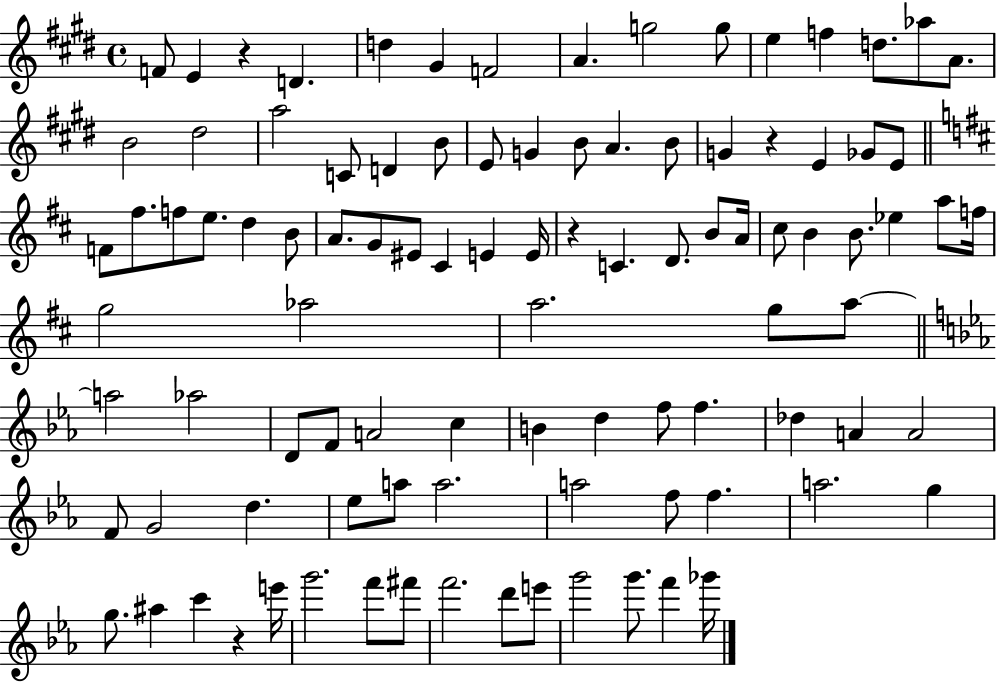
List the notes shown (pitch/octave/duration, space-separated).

F4/e E4/q R/q D4/q. D5/q G#4/q F4/h A4/q. G5/h G5/e E5/q F5/q D5/e. Ab5/e A4/e. B4/h D#5/h A5/h C4/e D4/q B4/e E4/e G4/q B4/e A4/q. B4/e G4/q R/q E4/q Gb4/e E4/e F4/e F#5/e. F5/e E5/e. D5/q B4/e A4/e. G4/e E#4/e C#4/q E4/q E4/s R/q C4/q. D4/e. B4/e A4/s C#5/e B4/q B4/e. Eb5/q A5/e F5/s G5/h Ab5/h A5/h. G5/e A5/e A5/h Ab5/h D4/e F4/e A4/h C5/q B4/q D5/q F5/e F5/q. Db5/q A4/q A4/h F4/e G4/h D5/q. Eb5/e A5/e A5/h. A5/h F5/e F5/q. A5/h. G5/q G5/e. A#5/q C6/q R/q E6/s G6/h. F6/e F#6/e F6/h. D6/e E6/e G6/h G6/e. F6/q Gb6/s